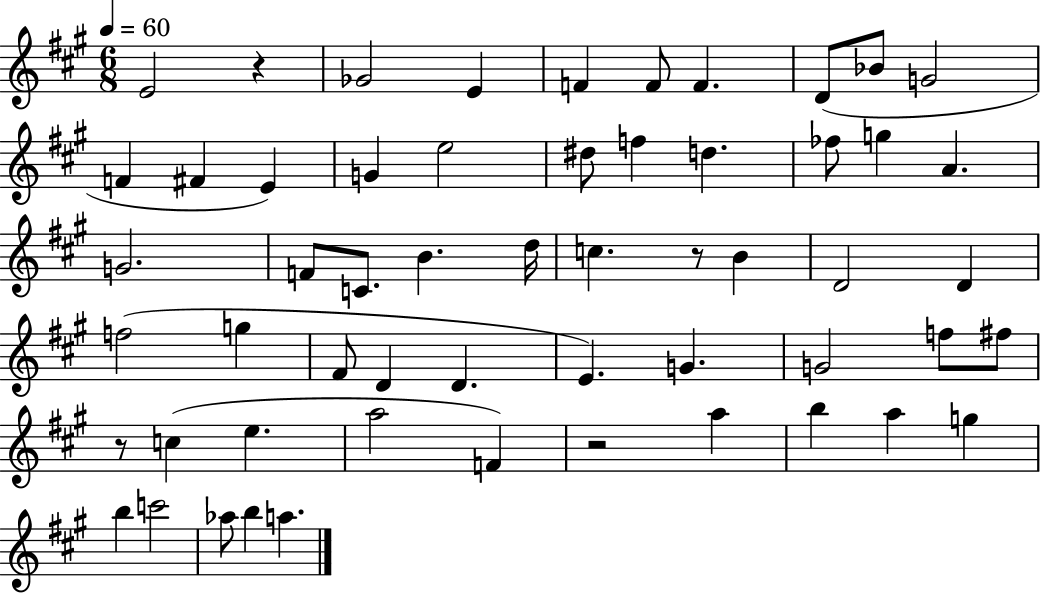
E4/h R/q Gb4/h E4/q F4/q F4/e F4/q. D4/e Bb4/e G4/h F4/q F#4/q E4/q G4/q E5/h D#5/e F5/q D5/q. Fb5/e G5/q A4/q. G4/h. F4/e C4/e. B4/q. D5/s C5/q. R/e B4/q D4/h D4/q F5/h G5/q F#4/e D4/q D4/q. E4/q. G4/q. G4/h F5/e F#5/e R/e C5/q E5/q. A5/h F4/q R/h A5/q B5/q A5/q G5/q B5/q C6/h Ab5/e B5/q A5/q.